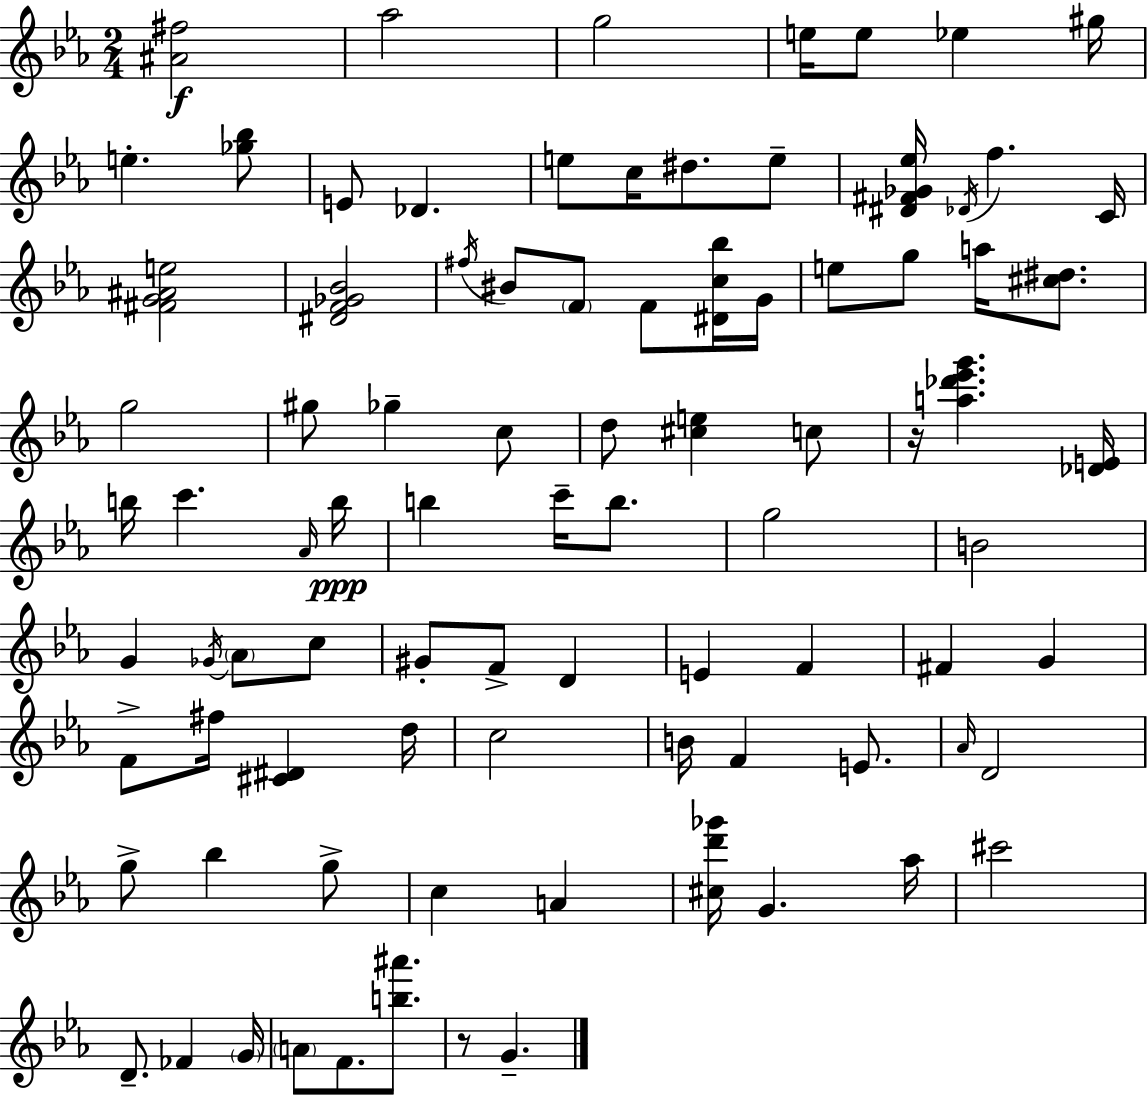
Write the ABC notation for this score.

X:1
T:
M:2/4
L:1/8
K:Eb
!f![^A^f]4 | a4 | g4 | =e/2 =e _e2 ^g/2 |
.=e3 [_gb] | =E _D3 | =e c/2 ^d3/2 !tenuto!=e | [^D^F_Ge]/2 {/_D/2} =f3 C/2 |
[^FG^A=e]4 | [^DF_GB]4 | {/^f/2} ^B =F =F [^Dc_b]/2 G/2 | =e g =a/2 [^c^d]3/2 |
g4 | ^g !tenuto!_g2 c | d [^c=e]2 =c | z/2 [=a_d'e'g']3 [_D=E]/2 |
=b/2 c'3 {A/2} !ppp!=b/2 | =b2 !tenuto!c'/2 =b3/2 | g4 | =B4 |
G2 {/_G/2} A c | .^G !accent!F D2 | =E2 F2 | ^F2 G2 |
!accent!F ^f/2 [^C^D]2 =d/2 | c4 | =B/2 F2 =E3/2 | {A/2} D4 |
!accent!g b2 !accent!g | c2 =A2 | [^cd'_g']/2 =G3 a/2 | ^c'4 |
!tenuto!D3/2 _F2 G/2 | =A F3/2 [=b^a']3/2 | z !tenuto!G3 |]